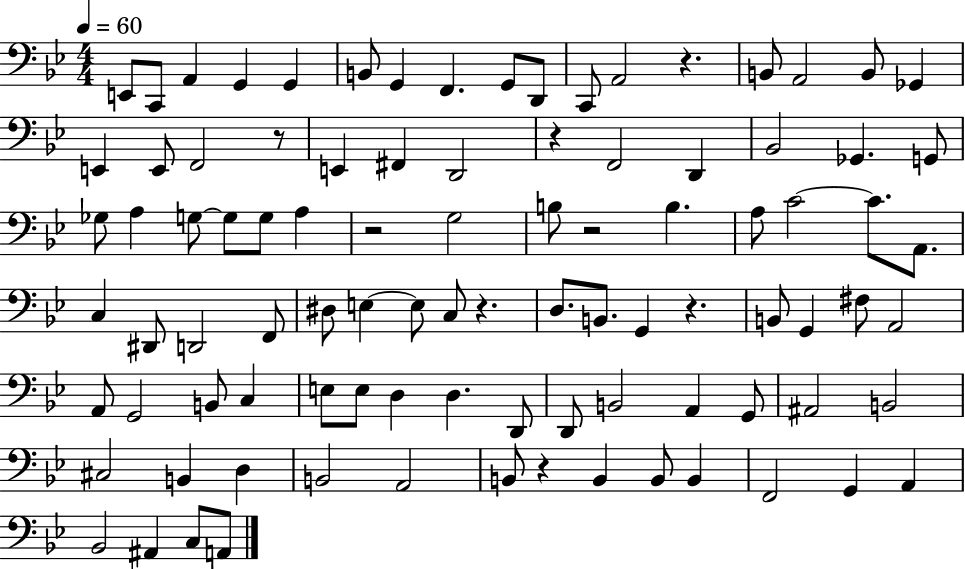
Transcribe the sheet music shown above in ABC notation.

X:1
T:
M:4/4
L:1/8
Q:1/4=60
K:Bb clef=bass
=E,, C,, A,,2 G,,2 G,,2 | =B,, G,,2 F,,3 G,, D,, | C,, A,,4 z3 | =B,, A,,4 =B,, _G,,2 |
=E,,2 =E,, F,,4 z | =E,,2 ^F,,2 D,,4 | z2 F,,4 D,,2 | B,,4 _G,,3 =G,, |
_G, A,2 =G,- =G, =G, A,2 | z4 G,4 | =B, z4 =B,3 | A, C4- C3/2 A,,3/2 |
C,2 ^D,, =D,,4 F,, | ^D, =E,2- =E, C, z3 | D,3/2 =B,,3/2 G,,2 z3 | =B,, G,,2 ^F, A,,4 |
A,, G,,4 =B,, C,2 | =E, =E, D,2 D,3 D,, | D,, =B,,4 A,,2 G,, | ^A,,4 =B,,4 |
^C,4 =B,,2 D,2 | =B,,4 A,,4 | =B,, z2 =B,,2 =B,, =B,,2 | F,,4 G,,2 A,,2 |
B,,4 ^A,,2 C, =A,, |]